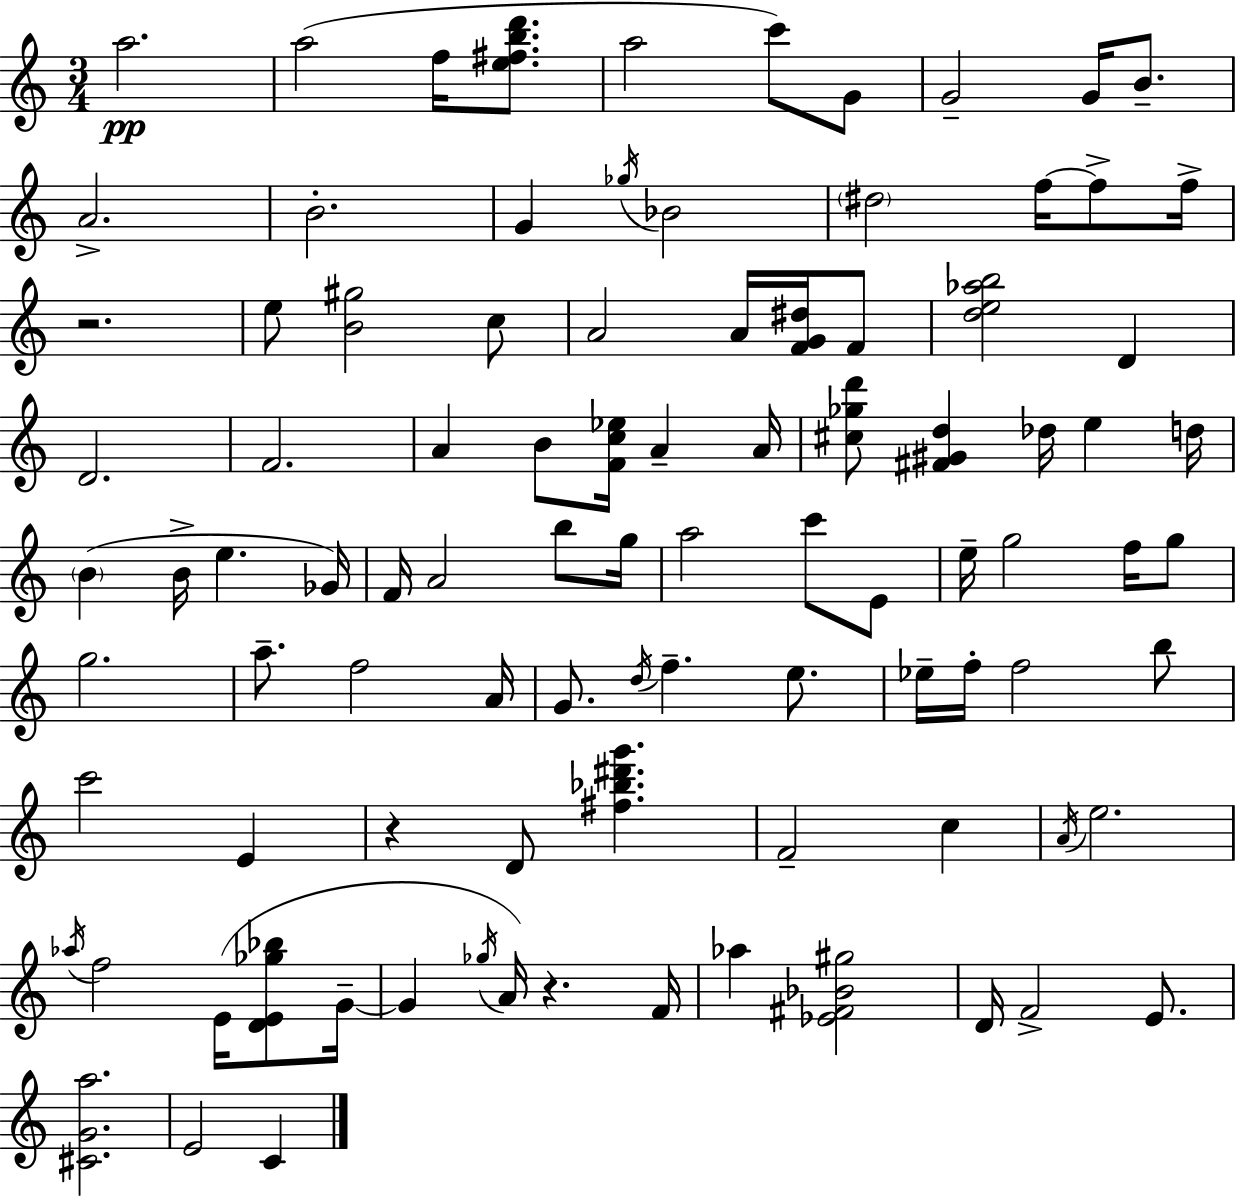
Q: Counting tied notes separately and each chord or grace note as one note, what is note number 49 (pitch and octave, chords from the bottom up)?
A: A5